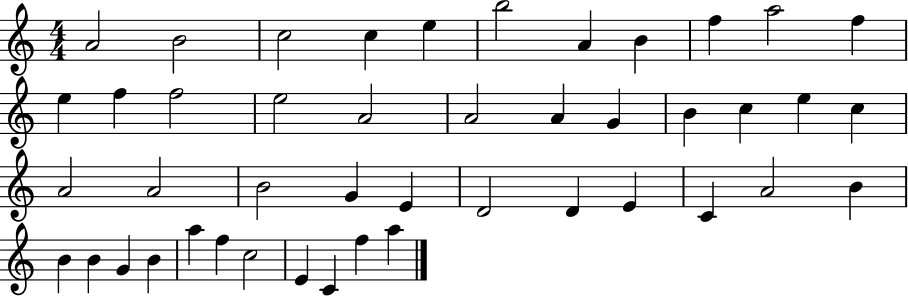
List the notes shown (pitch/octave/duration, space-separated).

A4/h B4/h C5/h C5/q E5/q B5/h A4/q B4/q F5/q A5/h F5/q E5/q F5/q F5/h E5/h A4/h A4/h A4/q G4/q B4/q C5/q E5/q C5/q A4/h A4/h B4/h G4/q E4/q D4/h D4/q E4/q C4/q A4/h B4/q B4/q B4/q G4/q B4/q A5/q F5/q C5/h E4/q C4/q F5/q A5/q